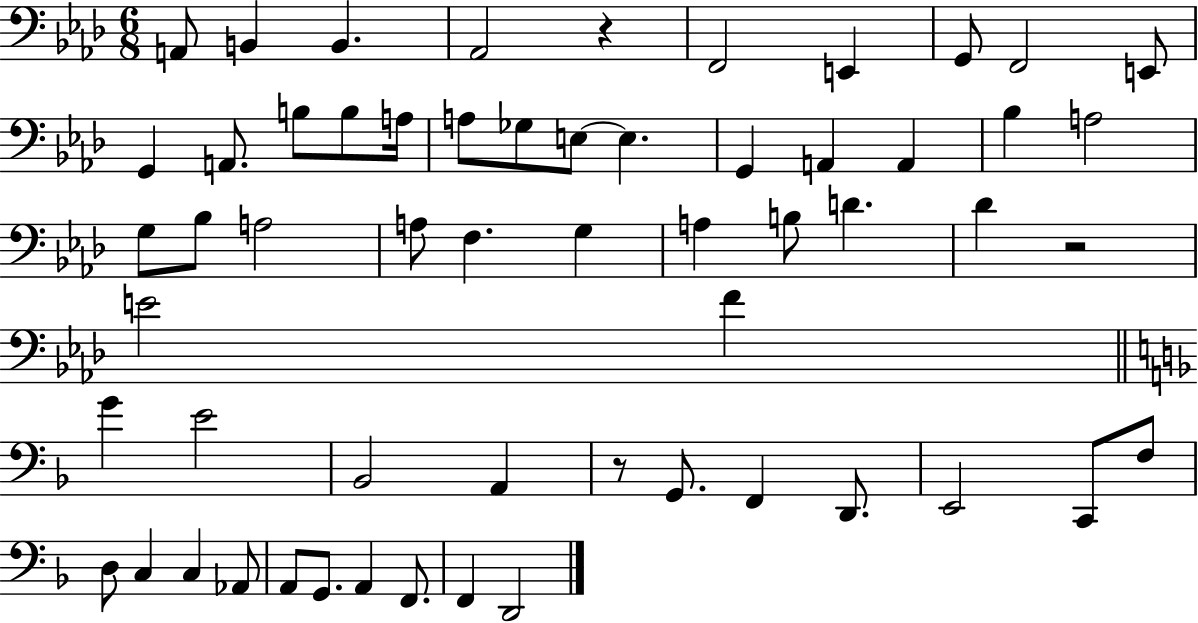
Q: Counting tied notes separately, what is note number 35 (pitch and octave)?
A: F4